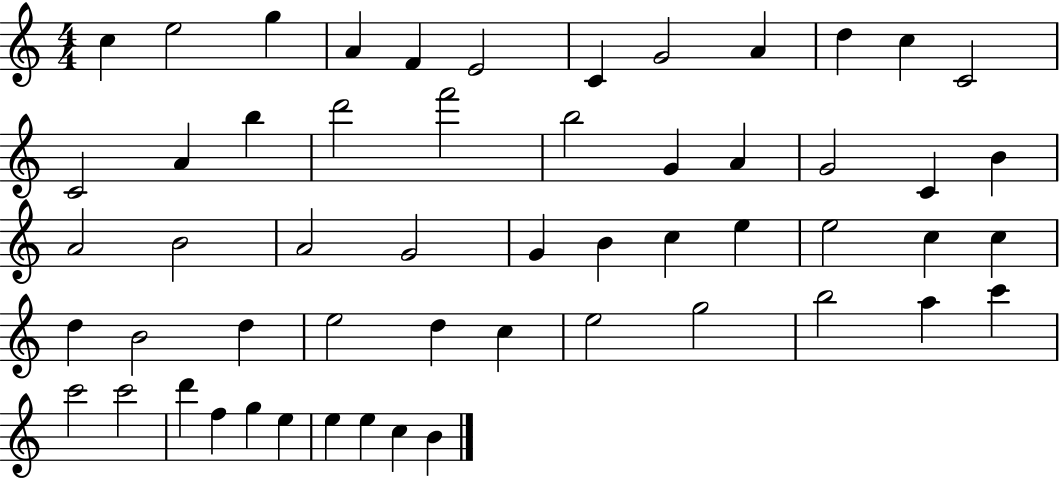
X:1
T:
M:4/4
L:1/8
K:C
c2 e4 g2 | A2 F2 E4 | C2 G4 A2 | d2 c2 C4 |
C4 A2 b2 | d'4 f'4 | b4 G2 A2 | G4 C2 B2 |
A4 B4 | A4 G4 | G2 B2 c2 e2 | e4 c2 c2 |
d2 B4 d2 | e4 d2 c2 | e4 g4 | b4 a2 c'2 |
c'4 c'4 | d'2 f2 g2 e2 | e2 e2 c2 B2 |]